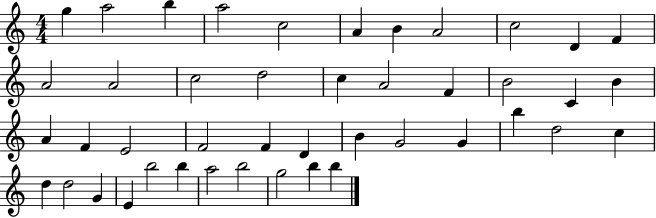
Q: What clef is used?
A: treble